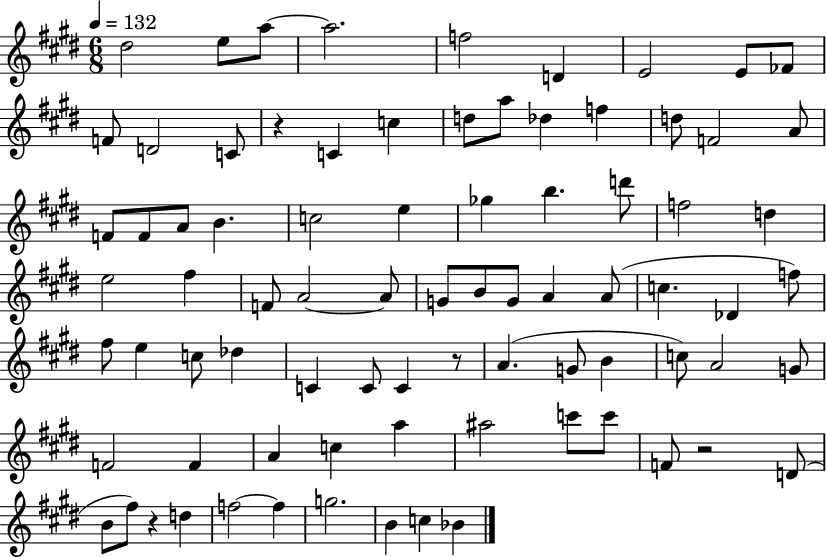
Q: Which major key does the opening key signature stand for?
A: E major